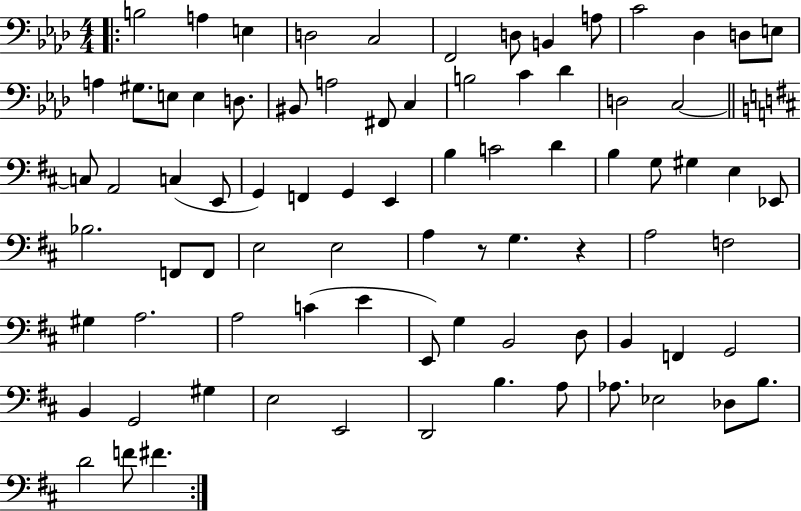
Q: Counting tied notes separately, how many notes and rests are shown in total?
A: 81